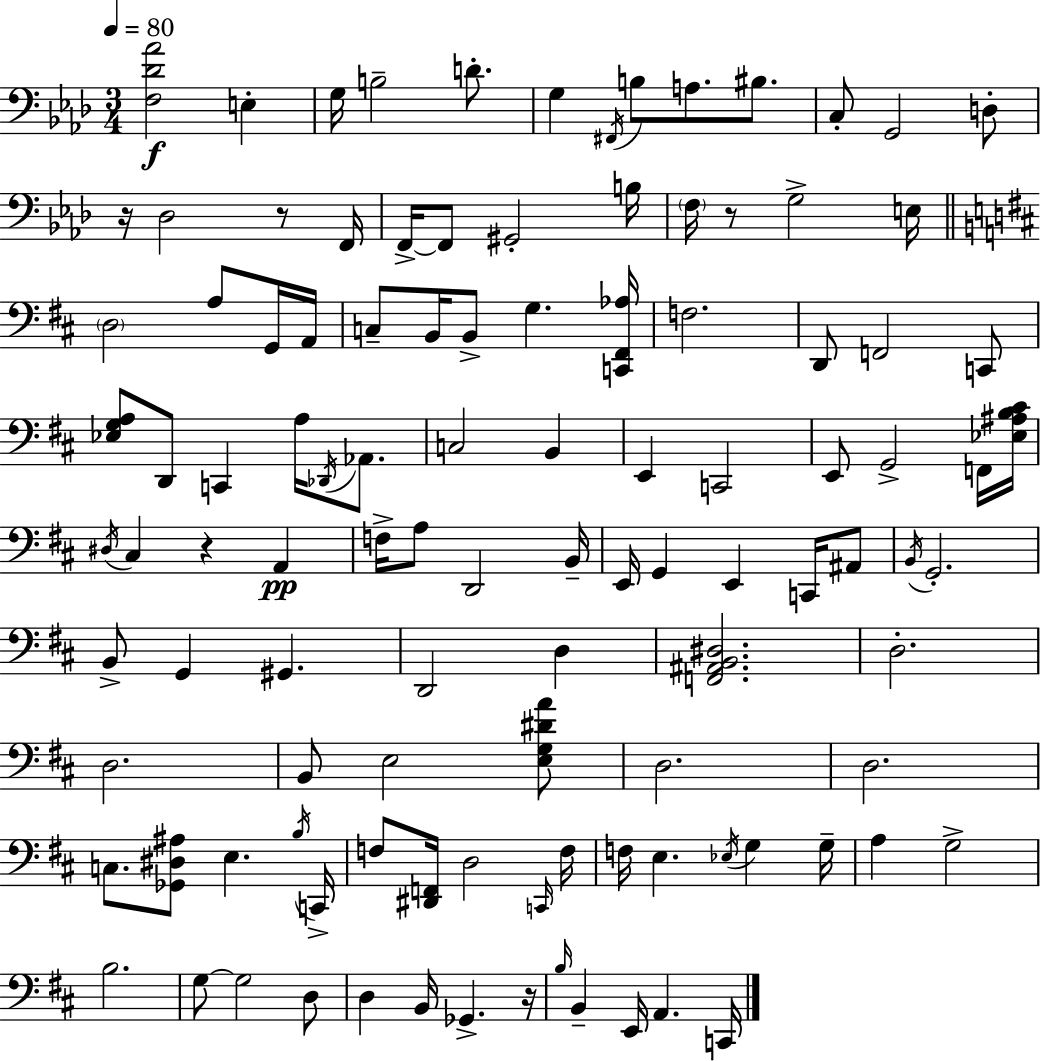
{
  \clef bass
  \numericTimeSignature
  \time 3/4
  \key aes \major
  \tempo 4 = 80
  <f des' aes'>2\f e4-. | g16 b2-- d'8.-. | g4 \acciaccatura { fis,16 } b8 a8. bis8. | c8-. g,2 d8-. | \break r16 des2 r8 f,16 | f,16->~ f,8 gis,2-. b16 | \parenthesize f16 r8 g2-> e16 | \bar "||" \break \key d \major \parenthesize d2 a8 g,16 a,16 | c8-- b,16 b,8-> g4. <c, fis, aes>16 | f2. | d,8 f,2 c,8 | \break <ees g a>8 d,8 c,4 a16 \acciaccatura { des,16 } aes,8. | c2 b,4 | e,4 c,2 | e,8 g,2-> f,16 <ees ais b cis'>16 | \break \acciaccatura { dis16 } cis4 r4 a,4\pp | f16-> a8 d,2 b,16-- | e,16 g,4 e,4 c,16 ais,8 | \acciaccatura { b,16 } g,2.-. | \break b,8-> g,4 gis,4. | d,2 d4 | <f, ais, b, dis>2. | d2.-. | \break d2. | b,8 e2 <e g dis' a'>8 | d2. | d2. | \break c8. <ges, dis ais>8 e4. \acciaccatura { b16 } c,16-> | f8 <dis, f,>16 d2 \grace { c,16 } f16 | f16 e4. \acciaccatura { ees16 } g4 g16-- | a4 g2-> | \break b2. | g8~ g2 d8 | d4 b,16 ges,4.-> r16 | \grace { b16 } b,4-- e,16 a,4. c,16 | \break \bar "|."
}